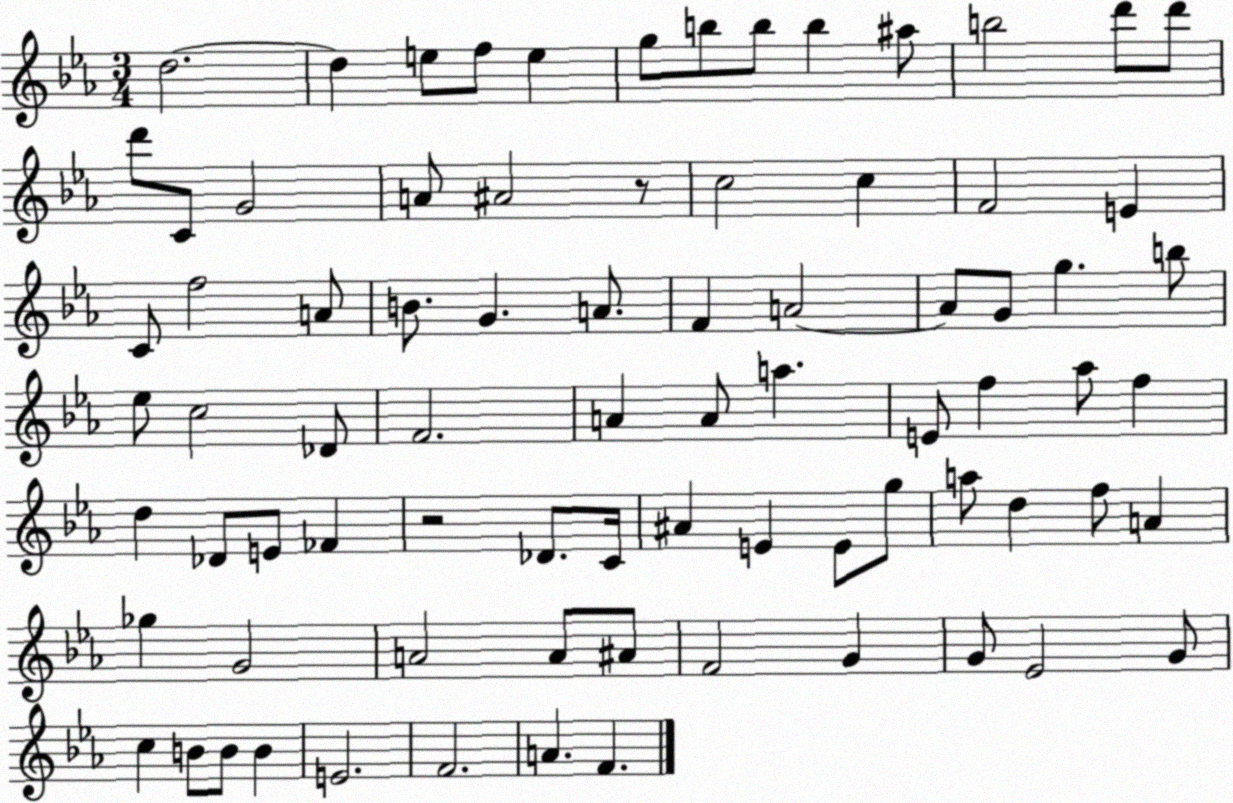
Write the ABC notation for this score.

X:1
T:
M:3/4
L:1/8
K:Eb
d6- | d2 =e f =e2 | g =b =b =b2 ^a | =b4 d' d' |
d' C G4 | =A ^A4 z | c4 c2 | F4 =E2 |
C f4 =A | =B3/2 G3 =A3/2 | F2 =A4- | =A G g3 =b |
e c4 _D | F6 | =A2 =A =a3 | =E f2 a f2 |
d2 _D =E _F2 | z4 _D3/2 C/2 | ^A2 =E2 =E g | =a d2 f =A2 |
_g2 =G4 | =A4 =A ^A | F4 G2 | G E4 G |
c2 =B =B =B2 | =E6 | F6 | =A3 F3 |]